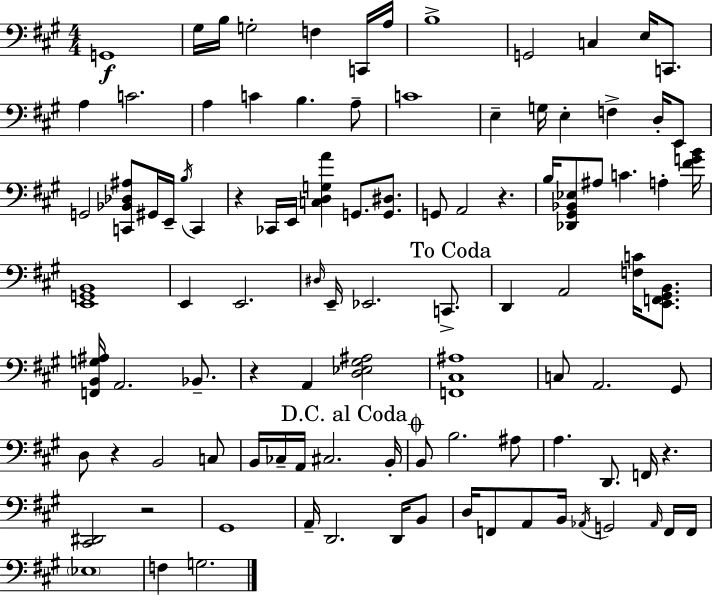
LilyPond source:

{
  \clef bass
  \numericTimeSignature
  \time 4/4
  \key a \major
  g,1\f | gis16 b16 g2-. f4 c,16 a16 | b1-> | g,2 c4 e16 c,8. | \break a4 c'2. | a4 c'4 b4. a8-- | c'1 | e4-- g16 e4-. f4-> d16-. e,8 | \break g,2 <c, bes, des ais>8 gis,16 e,16-- \acciaccatura { b16 } c,4 | r4 ces,16 e,16 <c d g a'>4 g,8. <g, dis>8. | g,8 a,2 r4. | b16 <des, gis, bes, ees>8 ais8 c'4. a4-. <fis' g' b'>16 | \break <e, g, b,>1 | e,4 e,2. | \grace { dis16 } e,16-- ees,2. c,8.-> | \once \override Score.RehearsalMark.break-visibility = #begin-of-line-invisible \once \override Score.RehearsalMark.self-alignment-X = #RIGHT \mark "To Coda" d,4 a,2 <f c'>16 <e, f, gis, b,>8. | \break <f, b, g ais>16 a,2. bes,8.-- | r4 a,4 <d ees gis ais>2 | <f, cis ais>1 | c8 a,2. gis,8 | \break d8 r4 b,2 c8 | b,16 ces16-- a,16 cis2. b,16-. | \once \override Score.RehearsalMark.break-visibility = #begin-of-line-invisible \once \override Score.RehearsalMark.self-alignment-X = #RIGHT \mark "D.C. al Coda" <>^\markup { \musicglyph "scripts.coda" } b,8 b2. ais8 | a4. d,8. f,16 r4. | \break <cis, dis,>2 r2 | gis,1 | a,16-- d,2. d,16 b,8 | d16 f,8 a,8 b,16 \acciaccatura { aes,16 } g,2 \grace { aes,16 } f,16 f,16 | \break \parenthesize ees1 | f4 g2. | \bar "|."
}